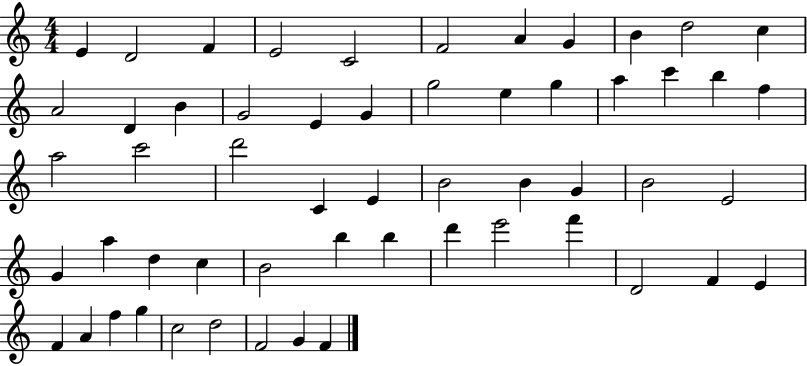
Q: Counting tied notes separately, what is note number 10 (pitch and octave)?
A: D5